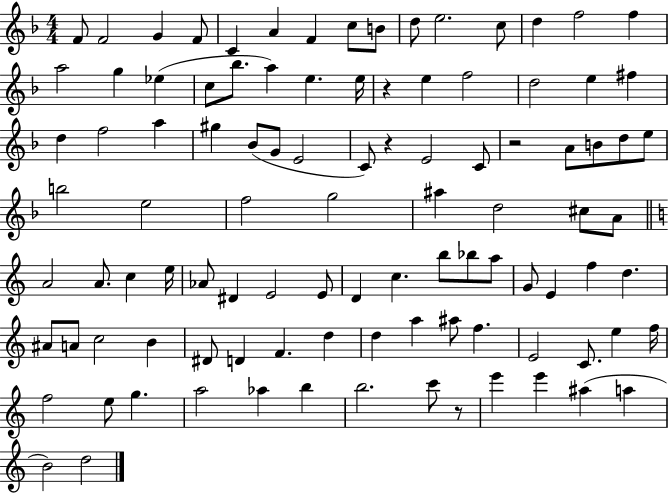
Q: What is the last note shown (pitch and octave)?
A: D5